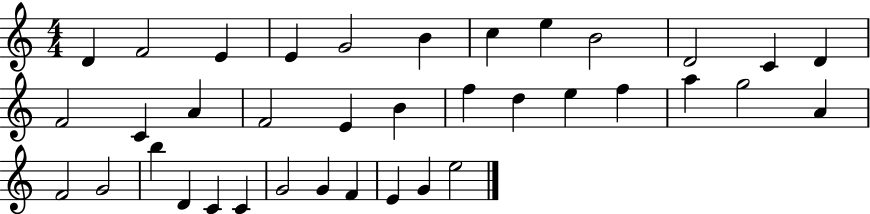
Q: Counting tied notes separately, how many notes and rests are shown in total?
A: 37